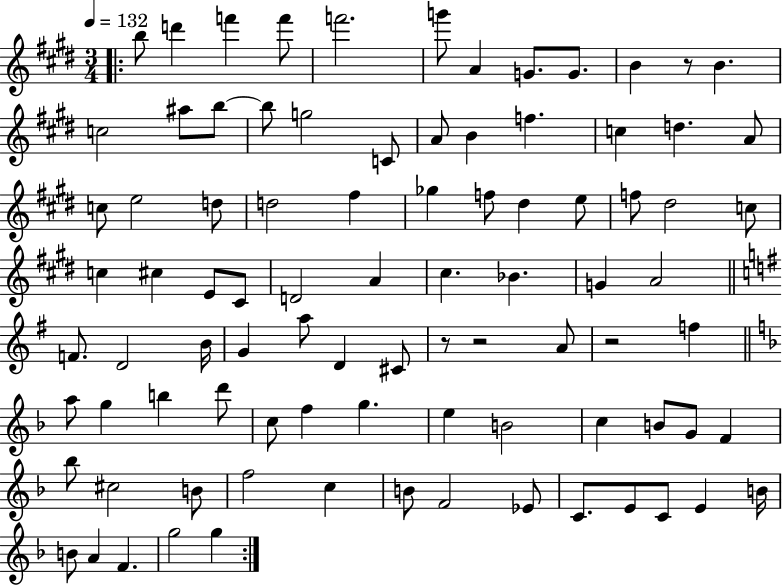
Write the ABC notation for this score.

X:1
T:
M:3/4
L:1/8
Q:1/4=132
K:E
|: b =d'2 =f'2 =f' | =f'6 | =g' A2 =G3/2 =G3/2 | B2 z B3 |
=c4 ^a b- | b =g4 =C | A B2 =f3 | =c2 =d3 A |
=c e4 =d | =d4 f2 | _g2 =f d2 e | =f d4 =c |
=c2 ^c2 E ^C | =D4 A2 | c3 _B3 | =G2 A4 ||
K:G
=F3/2 D4 B/2 | G2 a D2 ^C | z z4 A | z4 =f2 ||
K:Dm
a g2 =b2 d' | c f2 g3 | e2 =B4 | c2 =B G F2 |
b ^c4 =B | f4 c2 | =B F4 _E | C3/2 E C E2 =B/2 |
=B A2 F3 | g4 g2 :|